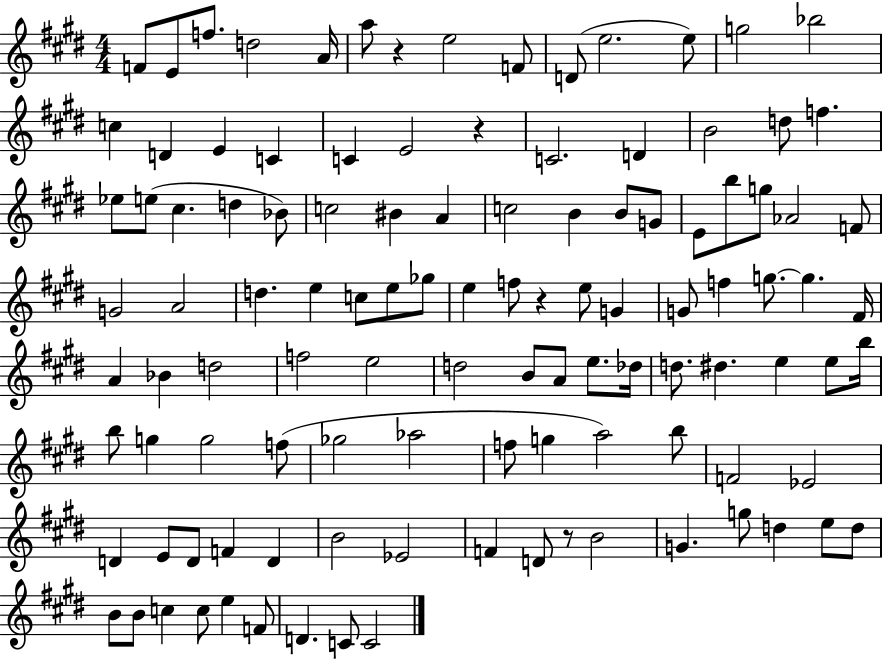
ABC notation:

X:1
T:
M:4/4
L:1/8
K:E
=F E =f3/2 =d4 A/2 | a z2 e4 =F | (=D e6 e) | =g4 _b4 |
=c2 =D2 E2 =C2 | =C2 E4 z2 | =C6 =D2 | B4 =d =f3 |
_e (=e c3 =d2 _B) | =c4 ^B2 A2 | =c4 B2 B =G | E b =g _A4 =F |
=G4 A4 | =d3 e2 =c e _g | e2 =f z2 e =G2 | =G =f2 =g3/2- =g3 ^F/2 |
A2 _B2 =d4 | =f4 e4 | =d4 B A e3/2 _d/2 | =d3/2 ^d3 e2 e b/2 |
b =g2 =g4 (=f | _g4 _a4 | =f =g2 a4) b | =F4 _E4 |
=D2 E =D =F2 =D2 | B4 _E4 | =F2 =D z B4 | =G3 =g =d2 e =d |
B B =c2 =c e2 =F | =D3 =C =C4 |]